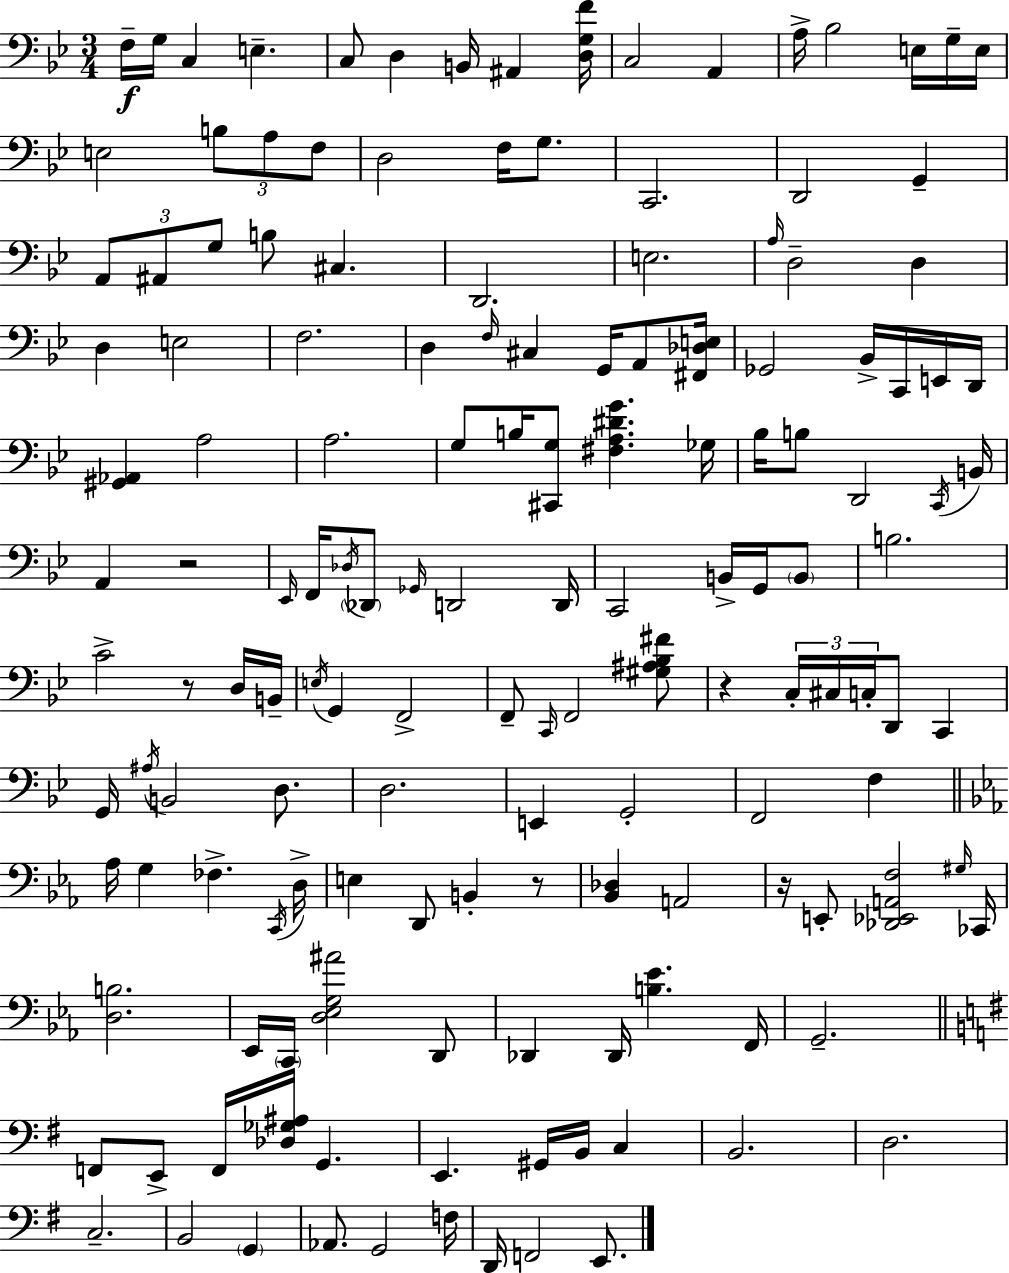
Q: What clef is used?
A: bass